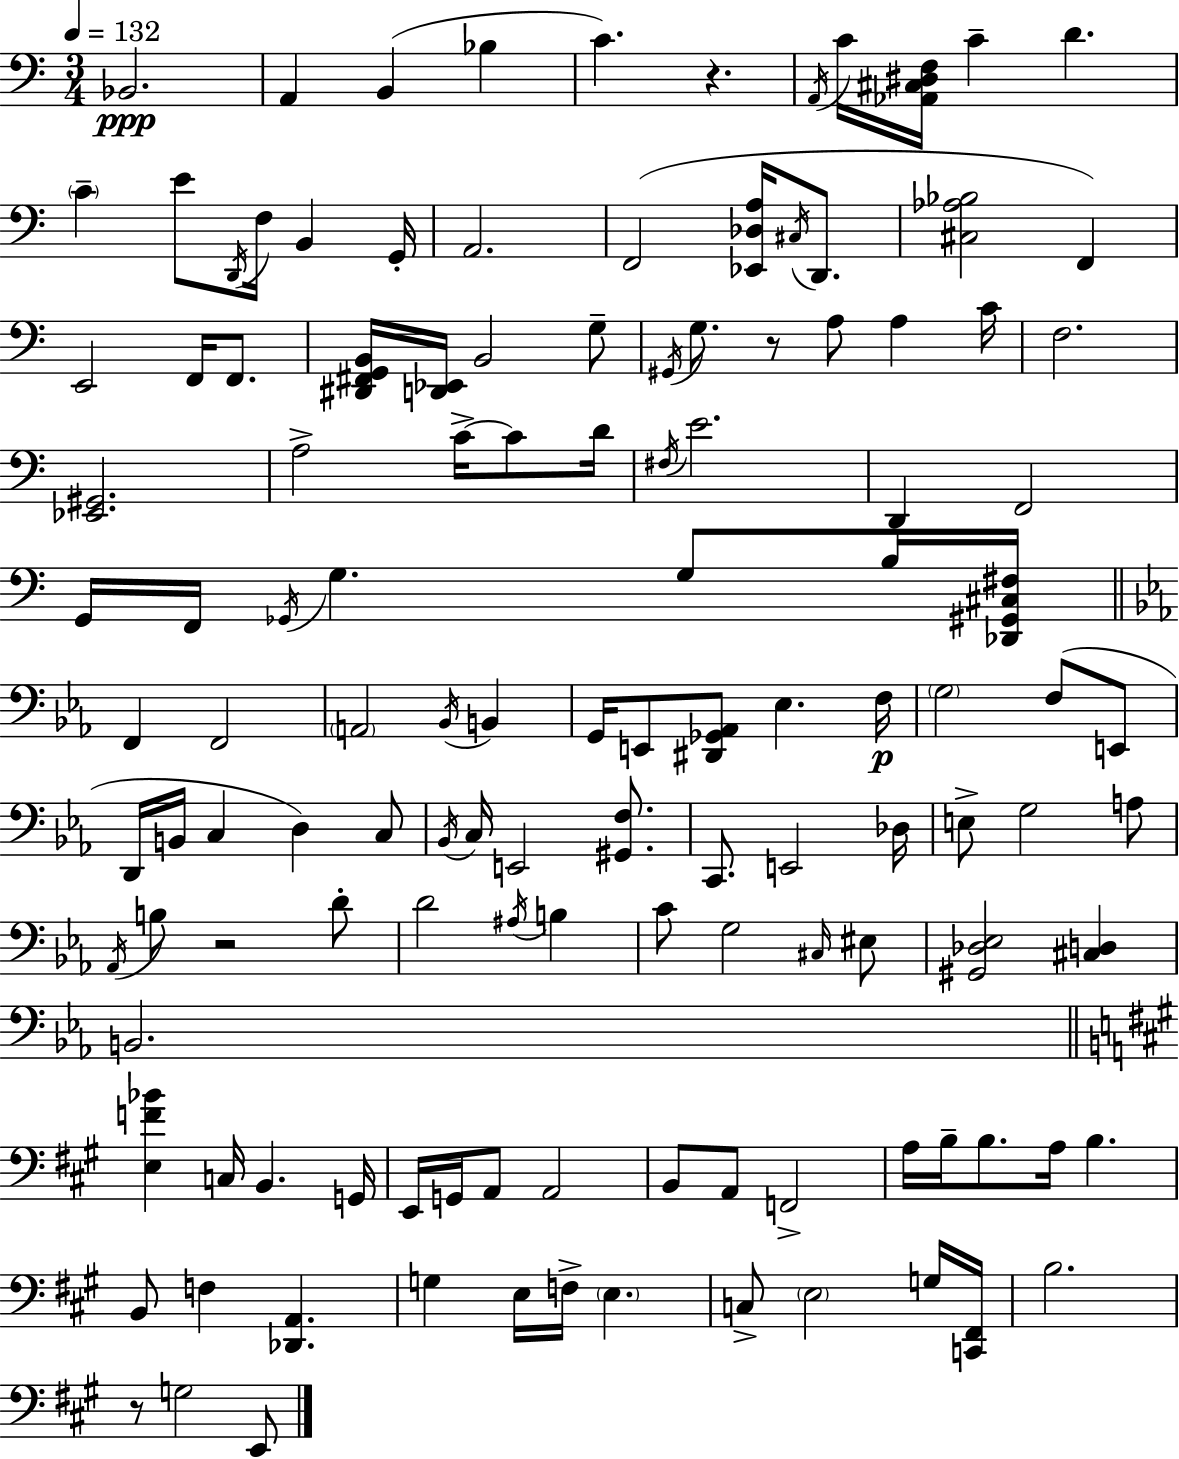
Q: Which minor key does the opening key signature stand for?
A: A minor